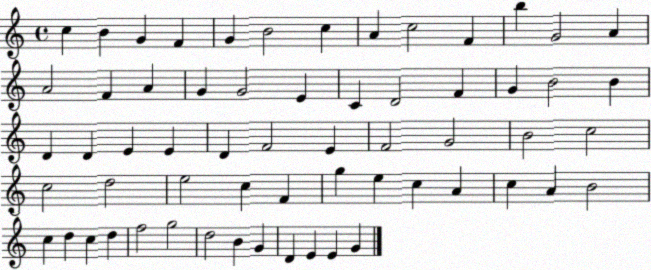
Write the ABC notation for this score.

X:1
T:
M:C
L:1/8
K:C
c2 B2 G2 F2 | G2 B4 c2 | A2 c4 F2 | b2 G4 A2 |
A4 F2 A2 | G2 G4 E2 | C2 D4 F2 | G2 B4 B2 |
D2 D2 E2 E2 | D2 F4 E2 | F4 G4 | B4 c4 |
c4 d4 | e4 c2 F2 | g2 e2 c2 A2 | c2 A2 B4 |
c2 d2 c2 d2 | f4 g4 | d4 B2 G2 | D2 E2 E2 G2 |]